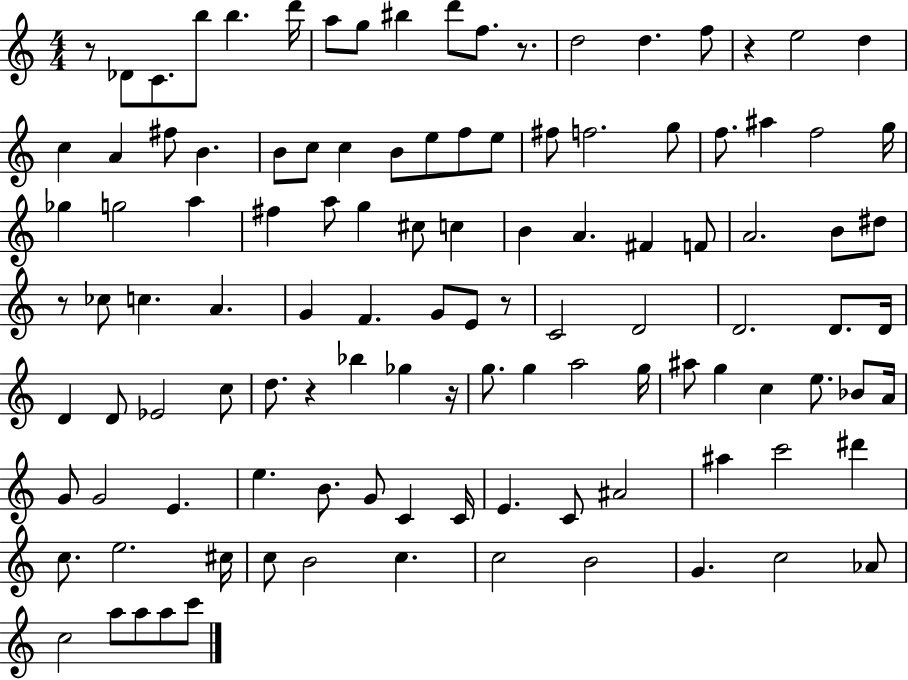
R/e Db4/e C4/e. B5/e B5/q. D6/s A5/e G5/e B#5/q D6/e F5/e. R/e. D5/h D5/q. F5/e R/q E5/h D5/q C5/q A4/q F#5/e B4/q. B4/e C5/e C5/q B4/e E5/e F5/e E5/e F#5/e F5/h. G5/e F5/e. A#5/q F5/h G5/s Gb5/q G5/h A5/q F#5/q A5/e G5/q C#5/e C5/q B4/q A4/q. F#4/q F4/e A4/h. B4/e D#5/e R/e Cb5/e C5/q. A4/q. G4/q F4/q. G4/e E4/e R/e C4/h D4/h D4/h. D4/e. D4/s D4/q D4/e Eb4/h C5/e D5/e. R/q Bb5/q Gb5/q R/s G5/e. G5/q A5/h G5/s A#5/e G5/q C5/q E5/e. Bb4/e A4/s G4/e G4/h E4/q. E5/q. B4/e. G4/e C4/q C4/s E4/q. C4/e A#4/h A#5/q C6/h D#6/q C5/e. E5/h. C#5/s C5/e B4/h C5/q. C5/h B4/h G4/q. C5/h Ab4/e C5/h A5/e A5/e A5/e C6/e